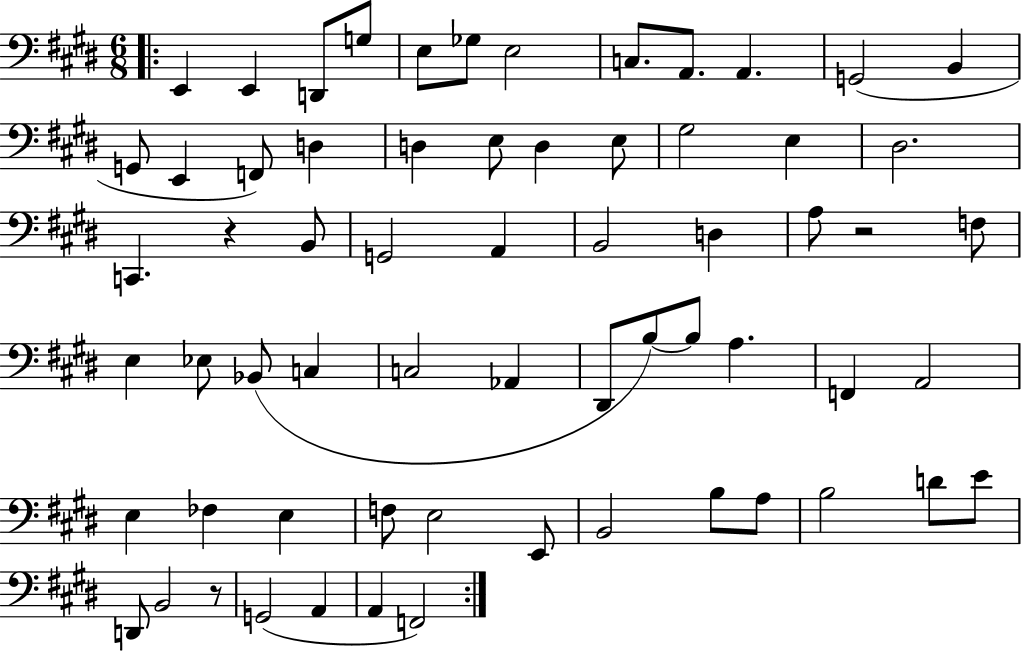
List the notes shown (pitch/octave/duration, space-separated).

E2/q E2/q D2/e G3/e E3/e Gb3/e E3/h C3/e. A2/e. A2/q. G2/h B2/q G2/e E2/q F2/e D3/q D3/q E3/e D3/q E3/e G#3/h E3/q D#3/h. C2/q. R/q B2/e G2/h A2/q B2/h D3/q A3/e R/h F3/e E3/q Eb3/e Bb2/e C3/q C3/h Ab2/q D#2/e B3/e B3/e A3/q. F2/q A2/h E3/q Fb3/q E3/q F3/e E3/h E2/e B2/h B3/e A3/e B3/h D4/e E4/e D2/e B2/h R/e G2/h A2/q A2/q F2/h